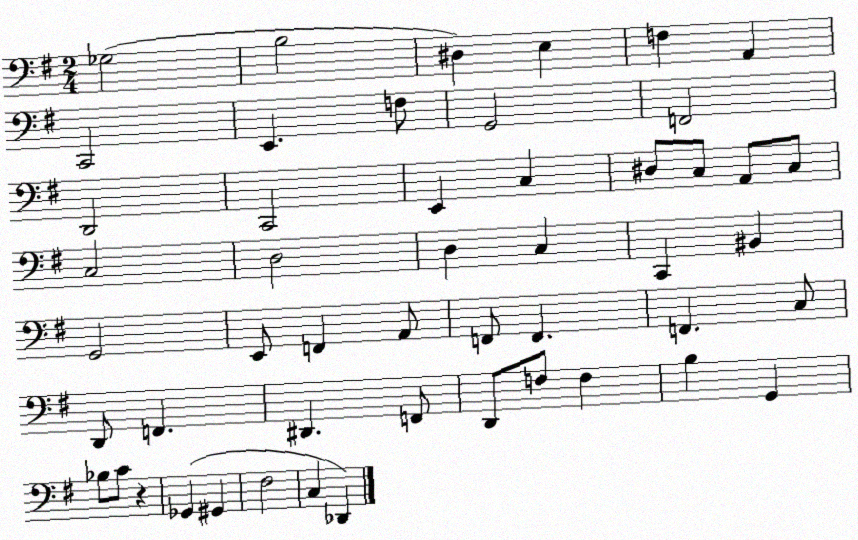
X:1
T:
M:2/4
L:1/8
K:G clef=bass
(_G,4 | B,4 | ^D,2) E,2 | =F,2 A,,2 |
C,,4 | E,,3 =F, | G,,4 | =F,,4 |
D,,4 | C,,4 | E,,2 C,2 | ^D, C, A,, C, |
C,4 | D,4 | D,2 C,2 | C,,2 ^B,,2 |
G,,4 | E,, =F,,2 A,, | =F,, =F,,3 | =F,,3 C, |
D,, =F,,3 | ^D,,3 =F,, | D,, =F, =F,2 | B,2 G,,2 |
_B, C z2 | (_G,,2 ^G,,2 | F,4 | C,2 _D,,2) |]